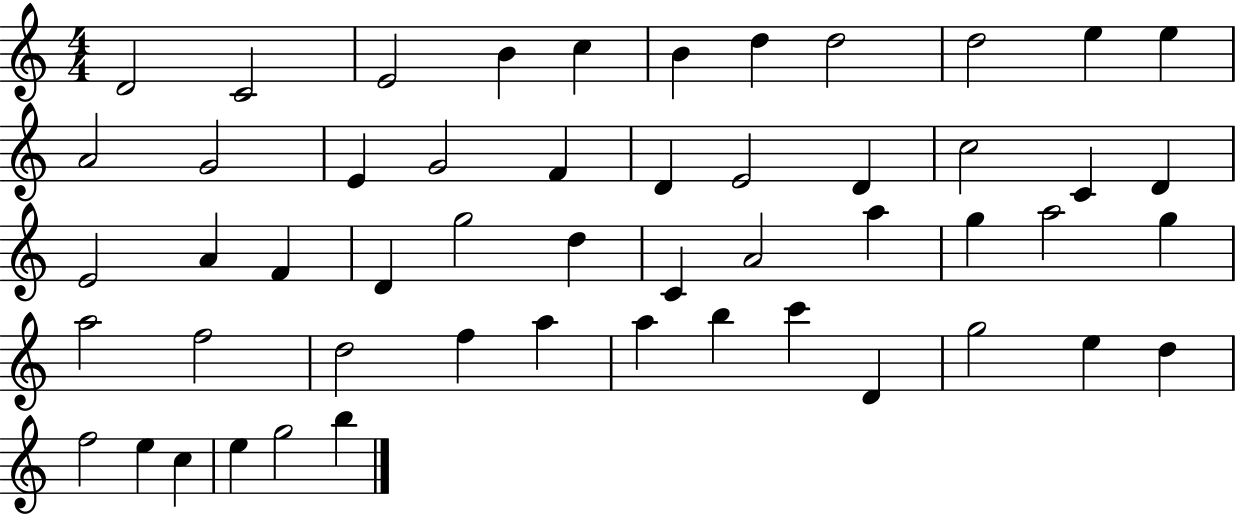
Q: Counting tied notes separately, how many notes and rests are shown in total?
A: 52